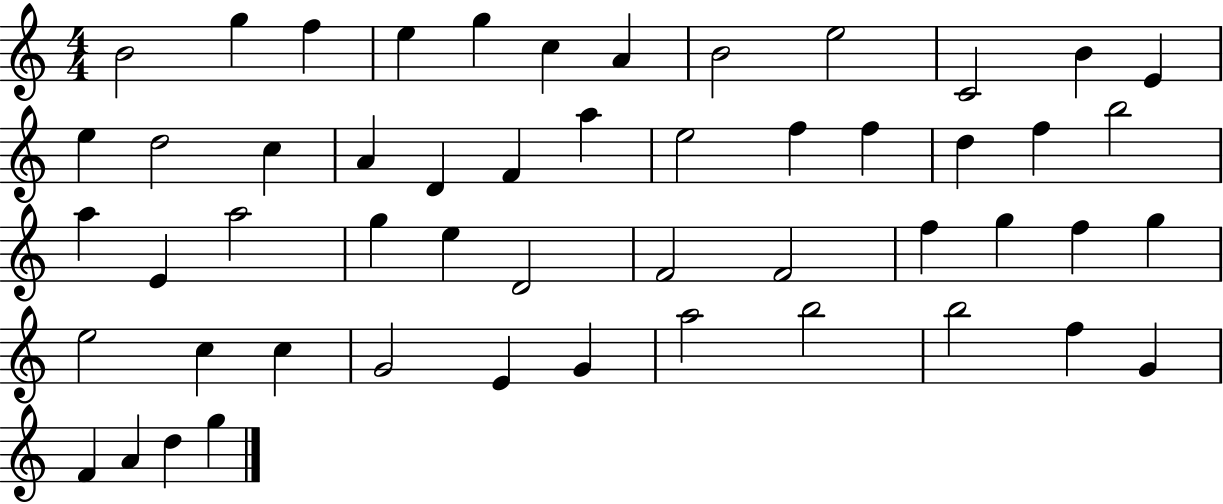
B4/h G5/q F5/q E5/q G5/q C5/q A4/q B4/h E5/h C4/h B4/q E4/q E5/q D5/h C5/q A4/q D4/q F4/q A5/q E5/h F5/q F5/q D5/q F5/q B5/h A5/q E4/q A5/h G5/q E5/q D4/h F4/h F4/h F5/q G5/q F5/q G5/q E5/h C5/q C5/q G4/h E4/q G4/q A5/h B5/h B5/h F5/q G4/q F4/q A4/q D5/q G5/q